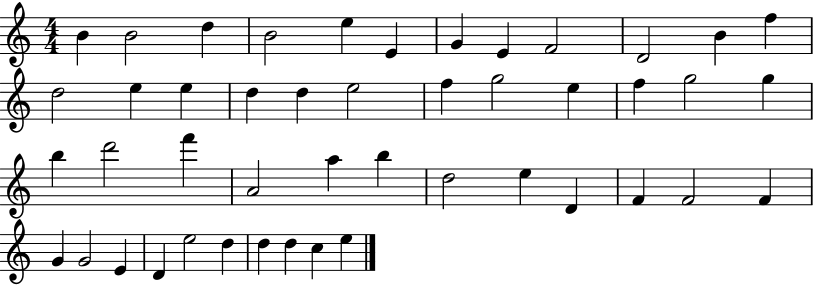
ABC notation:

X:1
T:
M:4/4
L:1/8
K:C
B2 B4 d2 | B4 e2 E2 | G2 E2 F4 | D4 B2 f2 |
d4 e2 e2 | d2 d2 e4 | f2 g4 e2 | f2 g4 g2 |
b2 d'4 f'2 | A4 a2 b2 | d4 e2 D2 | F2 F4 F2 |
G2 G4 E2 | D2 e4 d2 | d2 d2 c2 e2 |]